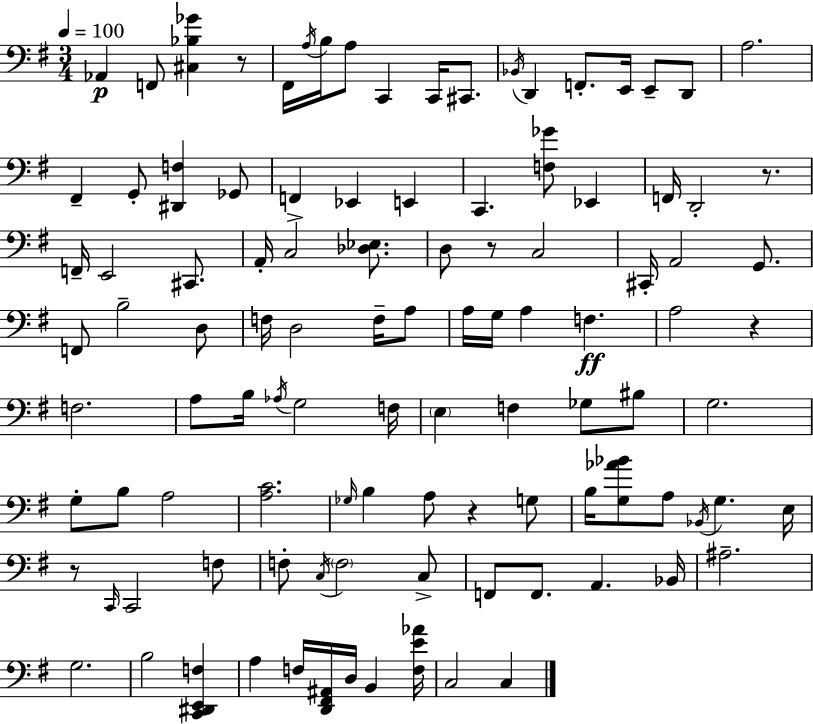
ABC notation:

X:1
T:
M:3/4
L:1/8
Q:1/4=100
K:Em clef=bass
!p!_A,,2 =F,, [^C,_B,_G]2 z | F,,/2 {/A,/2} B,/2 A, C,,2 C,,/2 ^C,,3/2 | {/_B,,/2} D,,2 .=F,,3/2 E,,/2 !tenuto!E,, D,, | A,6 |
!tenuto!F,,2 .G,, [^D,,=F,]2 _G,, | !accent!=F,,2 _E,,2 =E,,2 | C,,3 [=F,_G] _E,,2 | =F,,/2 .D,,4 z3/2 |
!tenuto!=F,,/2 E,,4 ^C,,3/2 | .A,,/2 C,4 [_D,_E,]3/2 | D, z C,4 | .^C,,/2 A,,4 G,,3/2 |
=F,, !tenuto!B,4 D, | =F,/2 D,4 !tenuto!=F,/2 A, | A,/2 G,/2 A,2 !ff!=F,3 | A,4 z2 |
=F,6 | A, B,/2 {/_A,/2} G,4 =F,/2 | E,2 =F,2 _G, ^B, | G,6 |
.G, B, A,4 | [A,C]6 | {_G,/2} B,2 A, z2 =G, | B,/2 [G,_A_B] =A, {/_B,,/2} G,3 E,/2 |
z {C,,/2} C,,4 =F, | .=F, {/C,/2} =F,4 !accent!C, | =F,, =F,,3/2 A,,3 _B,,/2 | !tenuto!^A,6 |
G,6 | B,4 [C,,^D,,E,,=F,]2 | A,2 =F,/2 [D,,^F,,^A,,]/2 D,/2 B,,2 [=F,E_A]/2 | C,4 C,2 |]